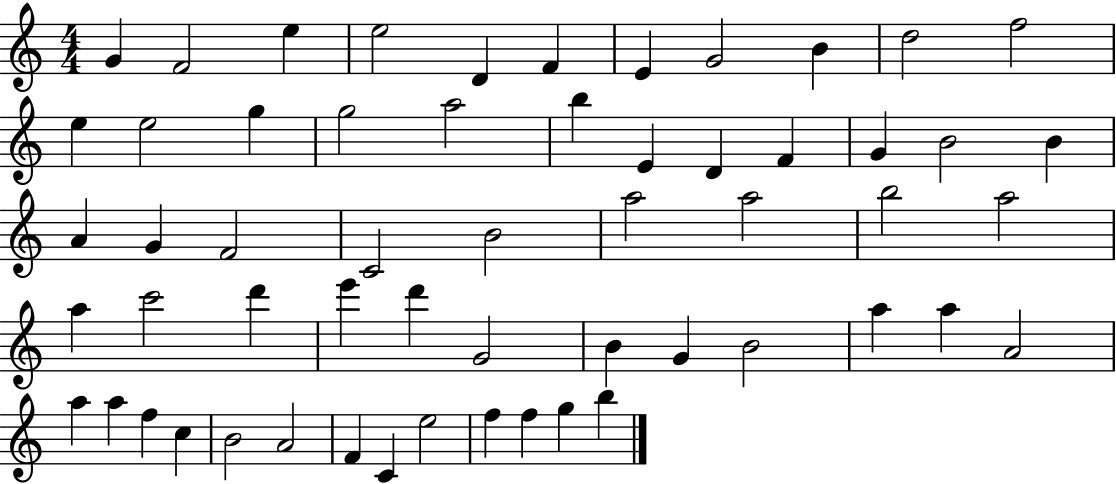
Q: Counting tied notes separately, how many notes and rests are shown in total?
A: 57